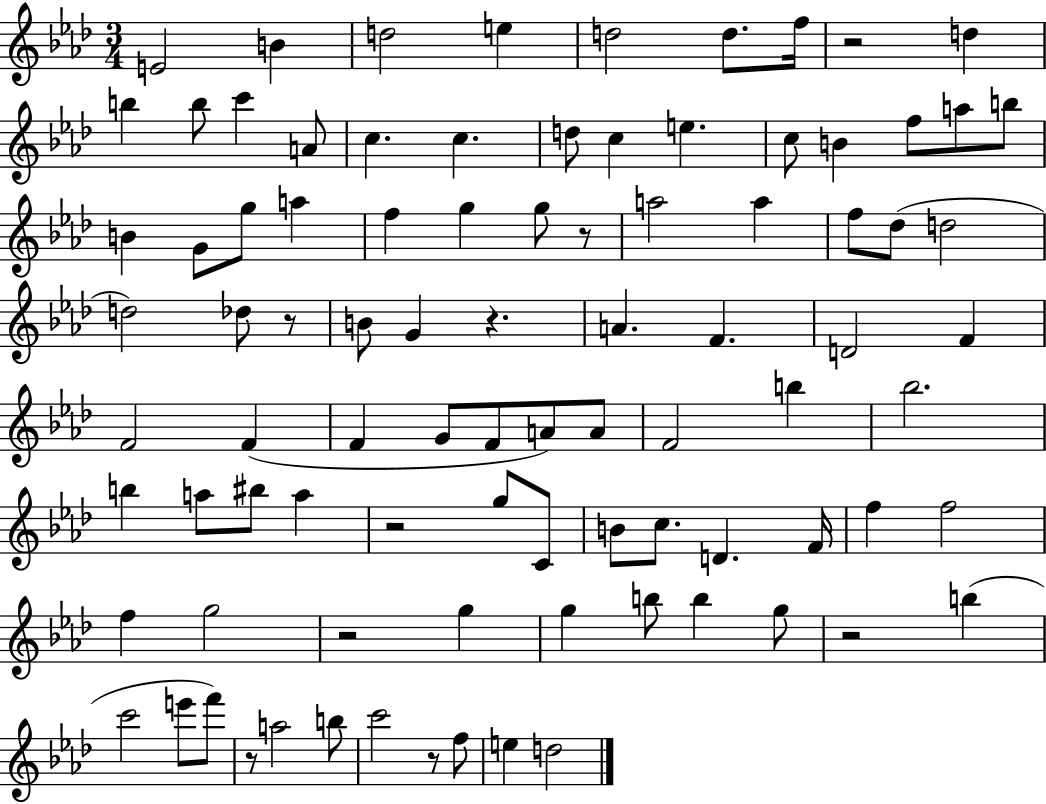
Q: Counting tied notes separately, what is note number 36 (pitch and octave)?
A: Db5